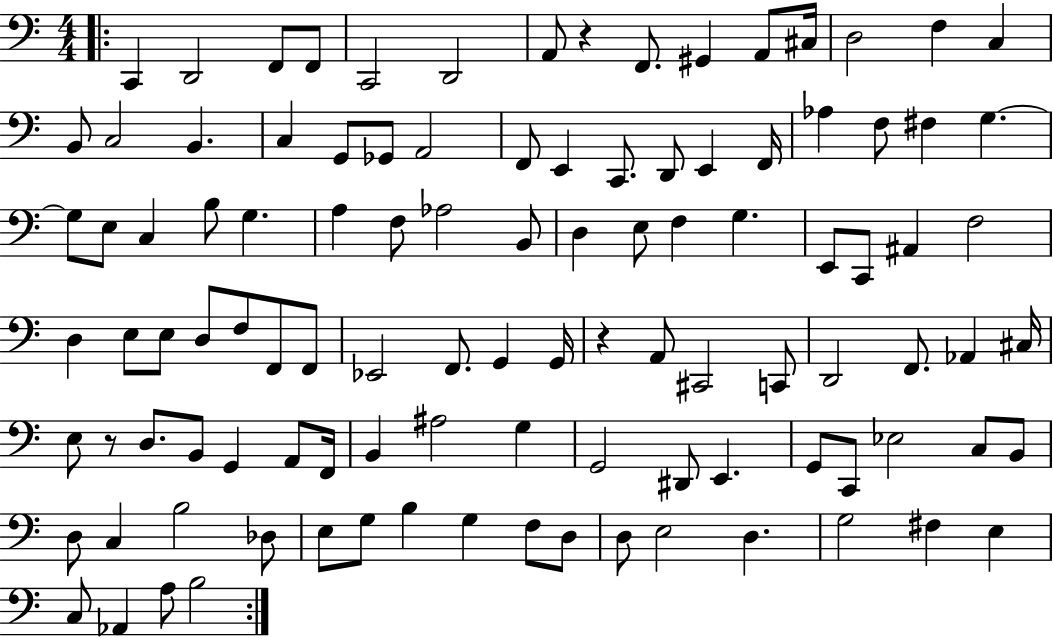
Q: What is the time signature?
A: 4/4